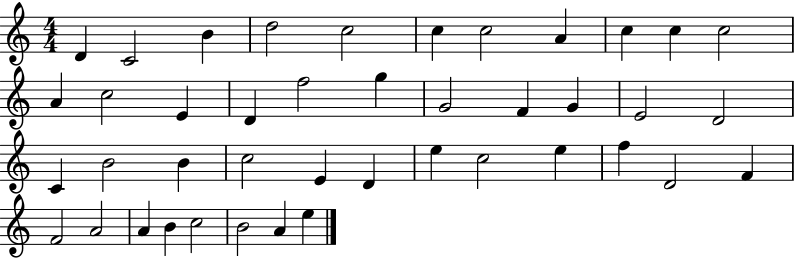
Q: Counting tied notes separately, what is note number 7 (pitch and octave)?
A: C5